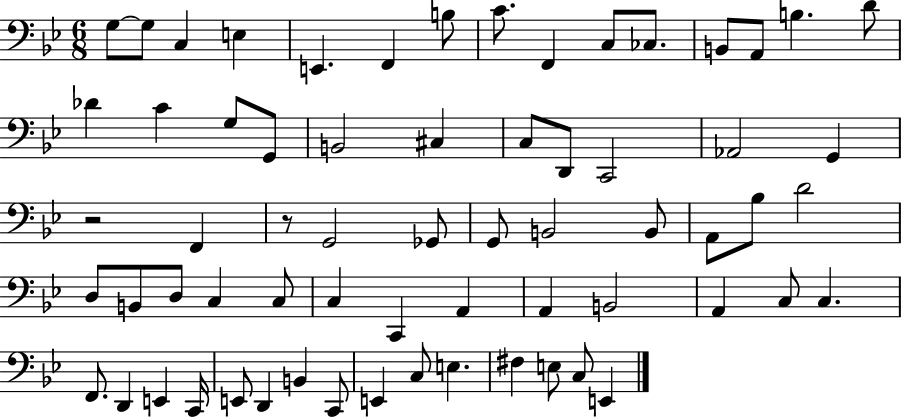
X:1
T:
M:6/8
L:1/8
K:Bb clef=bass
G,- G, C,2 =E,2 | =E,,3 F,,2 =B, | C3/2 F,,2 C, _C,3/2 | =B,, A,, =B,3 D |
_D2 C2 G, G,, | =B,,4 ^C,2 | C, D,, C,,4 | _A,,4 G,,2 |
z4 F,,2 | z G,,4 _G,, | G,, =B,,4 =B,, | A,, B, D4 |
D, =B,, D, C,2 C, | C,2 C,,2 A,,2 | A,,2 =B,,4 | A,,2 C, C,3 |
F,,3/2 D,,2 =E,,2 C,,/2 | =E,, D,,2 =B,,2 C,, | =E,,2 C, =E,3 | ^F,2 =E, C, =E,,2 |]